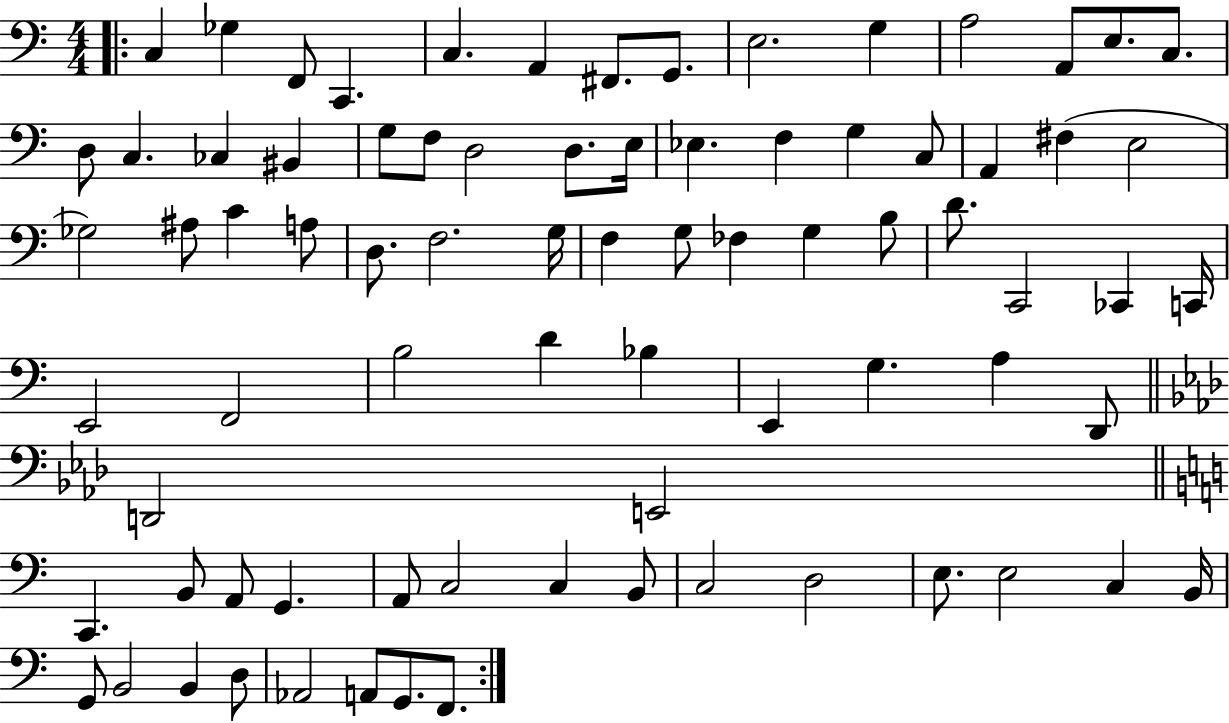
C3/q Gb3/q F2/e C2/q. C3/q. A2/q F#2/e. G2/e. E3/h. G3/q A3/h A2/e E3/e. C3/e. D3/e C3/q. Cb3/q B#2/q G3/e F3/e D3/h D3/e. E3/s Eb3/q. F3/q G3/q C3/e A2/q F#3/q E3/h Gb3/h A#3/e C4/q A3/e D3/e. F3/h. G3/s F3/q G3/e Fb3/q G3/q B3/e D4/e. C2/h Cb2/q C2/s E2/h F2/h B3/h D4/q Bb3/q E2/q G3/q. A3/q D2/e D2/h E2/h C2/q. B2/e A2/e G2/q. A2/e C3/h C3/q B2/e C3/h D3/h E3/e. E3/h C3/q B2/s G2/e B2/h B2/q D3/e Ab2/h A2/e G2/e. F2/e.